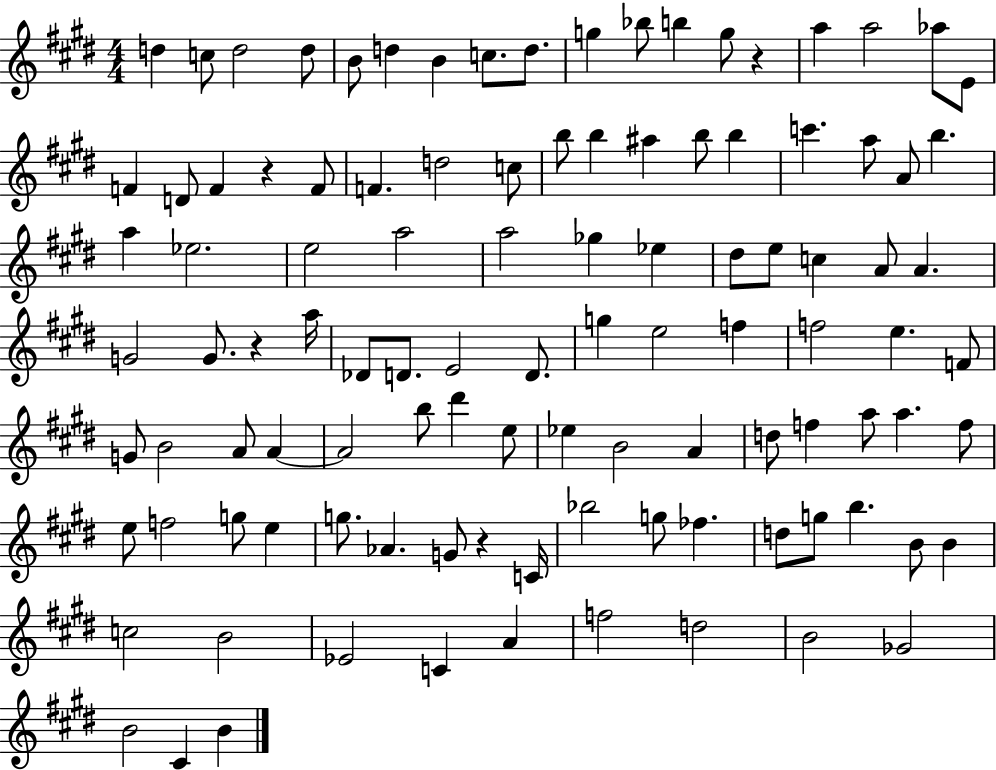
D5/q C5/e D5/h D5/e B4/e D5/q B4/q C5/e. D5/e. G5/q Bb5/e B5/q G5/e R/q A5/q A5/h Ab5/e E4/e F4/q D4/e F4/q R/q F4/e F4/q. D5/h C5/e B5/e B5/q A#5/q B5/e B5/q C6/q. A5/e A4/e B5/q. A5/q Eb5/h. E5/h A5/h A5/h Gb5/q Eb5/q D#5/e E5/e C5/q A4/e A4/q. G4/h G4/e. R/q A5/s Db4/e D4/e. E4/h D4/e. G5/q E5/h F5/q F5/h E5/q. F4/e G4/e B4/h A4/e A4/q A4/h B5/e D#6/q E5/e Eb5/q B4/h A4/q D5/e F5/q A5/e A5/q. F5/e E5/e F5/h G5/e E5/q G5/e. Ab4/q. G4/e R/q C4/s Bb5/h G5/e Fb5/q. D5/e G5/e B5/q. B4/e B4/q C5/h B4/h Eb4/h C4/q A4/q F5/h D5/h B4/h Gb4/h B4/h C#4/q B4/q